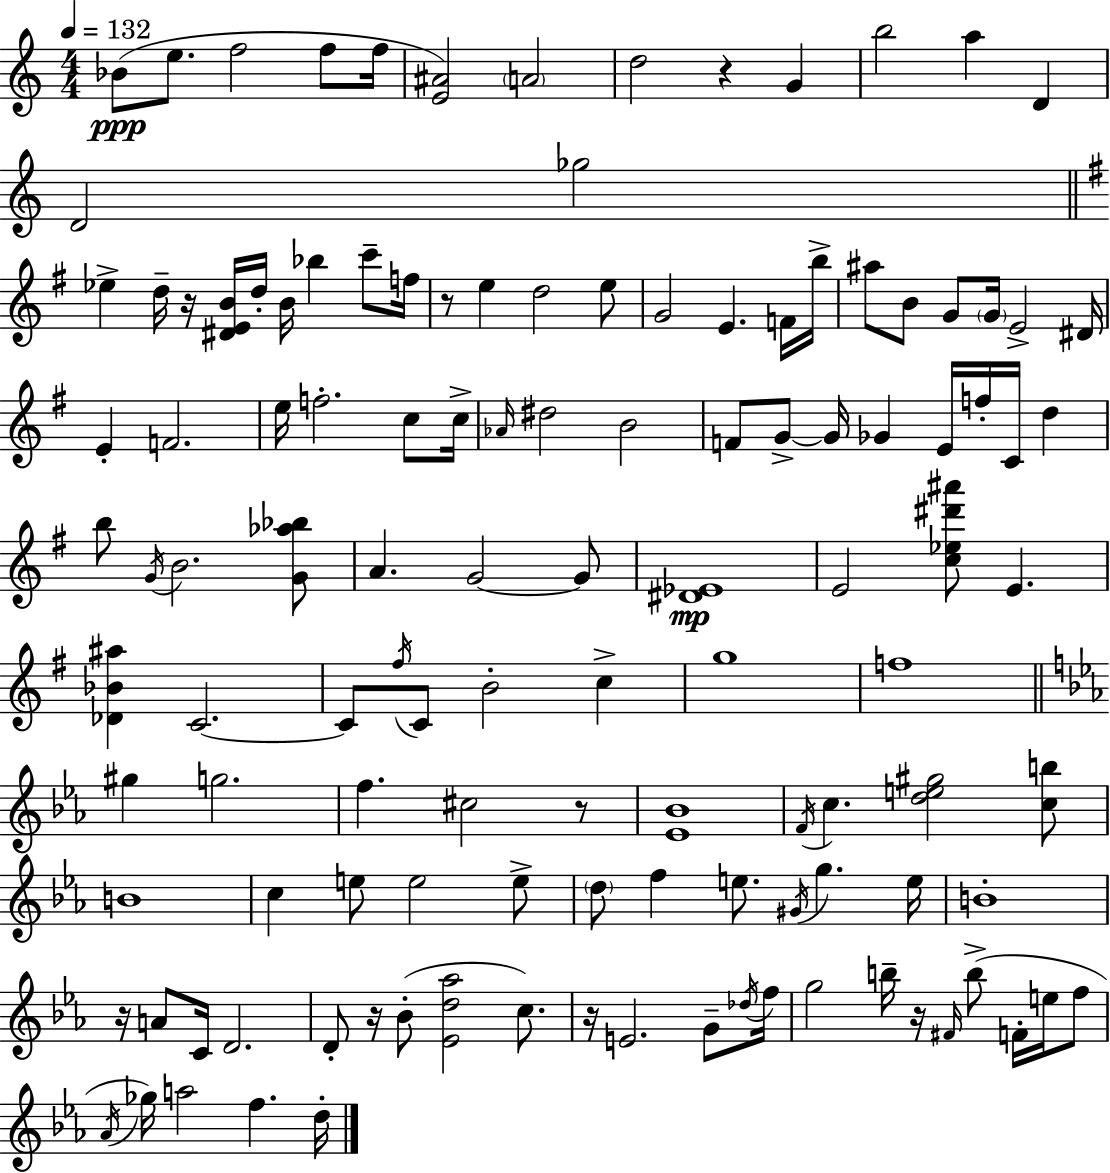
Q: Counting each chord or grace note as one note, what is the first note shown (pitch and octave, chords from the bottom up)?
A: Bb4